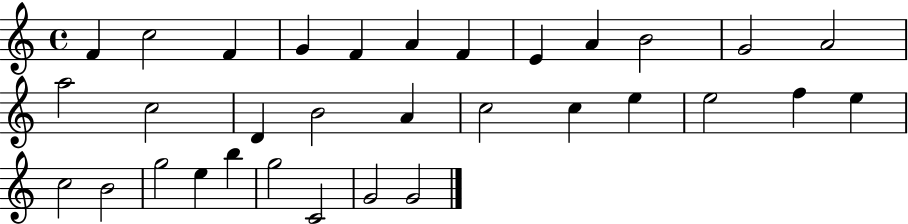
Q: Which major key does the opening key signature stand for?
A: C major